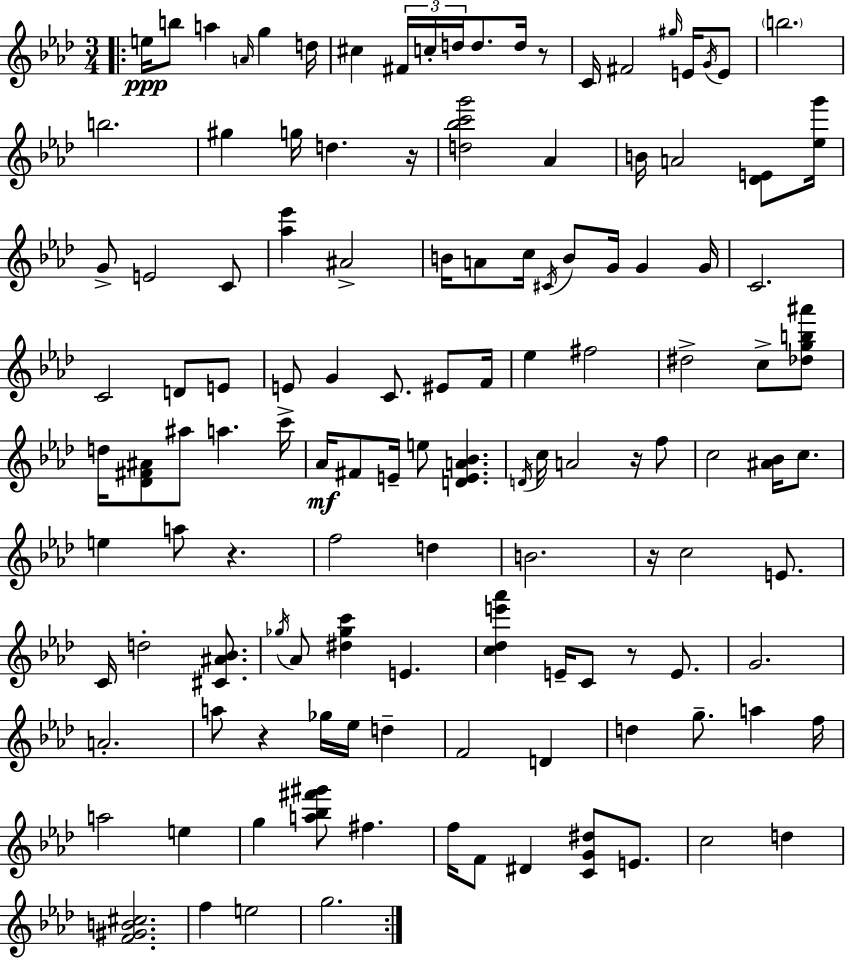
{
  \clef treble
  \numericTimeSignature
  \time 3/4
  \key aes \major
  \repeat volta 2 { \bar ".|:" e''16\ppp b''8 a''4 \grace { a'16 } g''4 d''16 | cis''4 \tuplet 3/2 { fis'16 c''16-. d''16 } d''8. d''16 r8 | c'16 fis'2 \grace { gis''16 } e'16 \acciaccatura { g'16 } e'8 | \parenthesize b''2. | \break b''2. | gis''4 g''16 d''4. r16 | <d'' bes'' c''' g'''>2 aes'4 | b'16 a'2 <des' e'>8 <ees'' g'''>16 | \break g'8-> e'2 c'8 | <aes'' ees'''>4 ais'2-> | b'16 a'8 c''16 \acciaccatura { cis'16 } b'8 g'16 g'4 g'16 | c'2. | \break c'2 d'8 e'8 | e'8 g'4 c'8. eis'8 f'16 | ees''4 fis''2 | dis''2-> c''8-> <des'' g'' b'' ais'''>8 | \break d''16 <des' fis' ais'>8 ais''8 a''4. c'''16-> | aes'16\mf fis'8 e'16-- e''8 <d' e' a' bes'>4. | \acciaccatura { d'16 } c''16 a'2 r16 f''8 | c''2 <ais' bes'>16 c''8. | \break e''4 a''8 r4. | f''2 d''4 | b'2. | r16 c''2 e'8. | \break c'16 d''2-. <cis' ais' bes'>8. | \acciaccatura { ges''16 } aes'8 <dis'' ges'' c'''>4 e'4. | <c'' des'' e''' aes'''>4 e'16-- c'8 r8 e'8. | g'2. | \break a'2.-. | a''8 r4 ges''16 ees''16 d''4-- | f'2 d'4 | d''4 g''8.-- a''4 f''16 | \break a''2 e''4 | g''4 <a'' bes'' fis''' gis'''>8 fis''4. | f''16 f'8 dis'4 <c' g' dis''>8 e'8. | c''2 d''4 | \break <f' gis' b' cis''>2. | f''4 e''2 | g''2. | }
}